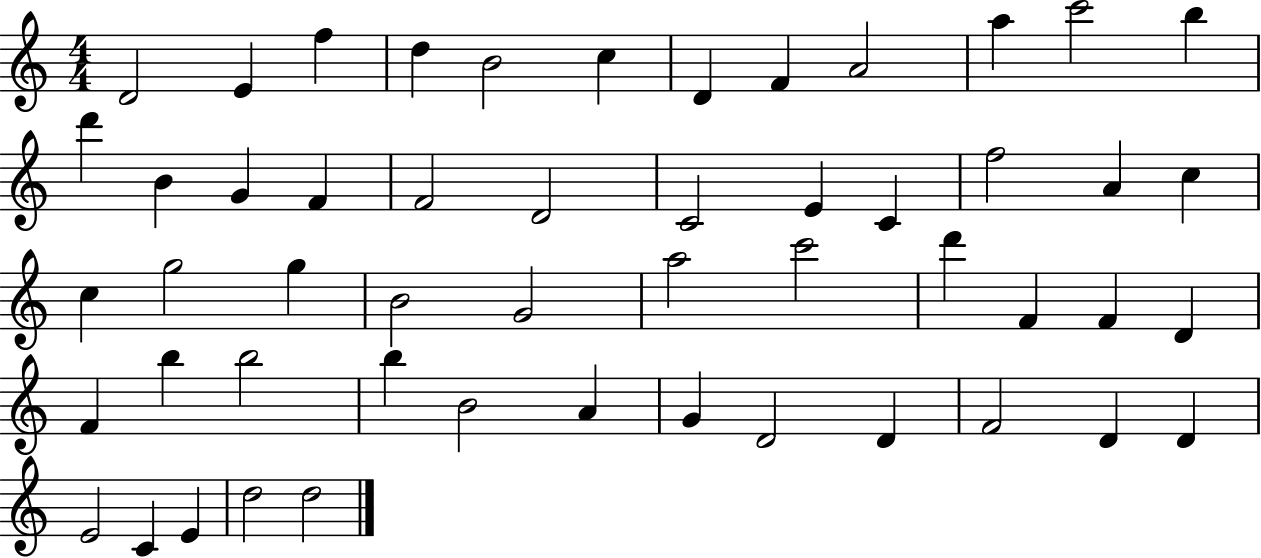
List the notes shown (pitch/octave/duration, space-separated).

D4/h E4/q F5/q D5/q B4/h C5/q D4/q F4/q A4/h A5/q C6/h B5/q D6/q B4/q G4/q F4/q F4/h D4/h C4/h E4/q C4/q F5/h A4/q C5/q C5/q G5/h G5/q B4/h G4/h A5/h C6/h D6/q F4/q F4/q D4/q F4/q B5/q B5/h B5/q B4/h A4/q G4/q D4/h D4/q F4/h D4/q D4/q E4/h C4/q E4/q D5/h D5/h